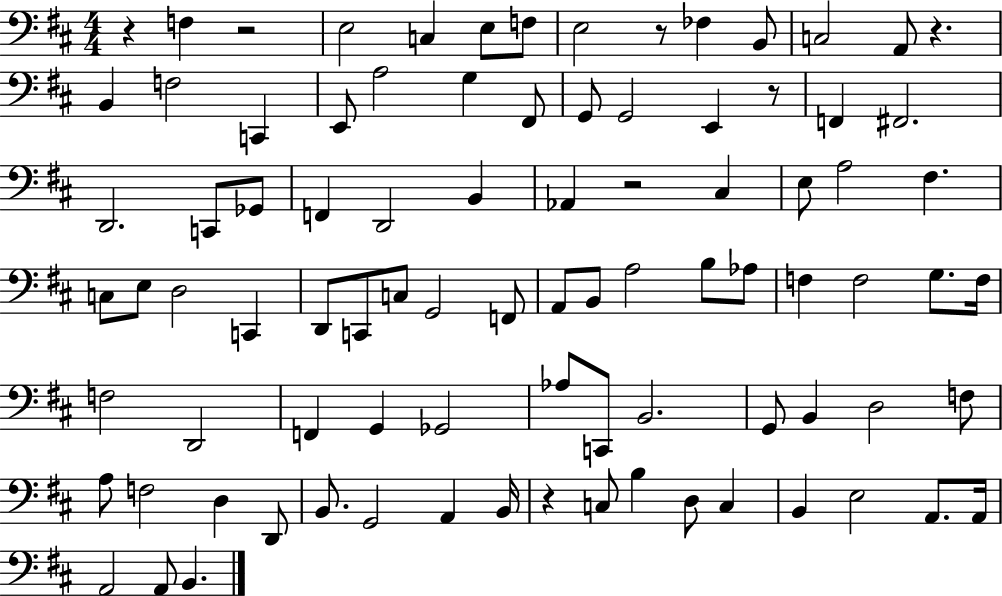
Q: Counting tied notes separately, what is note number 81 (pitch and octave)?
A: A2